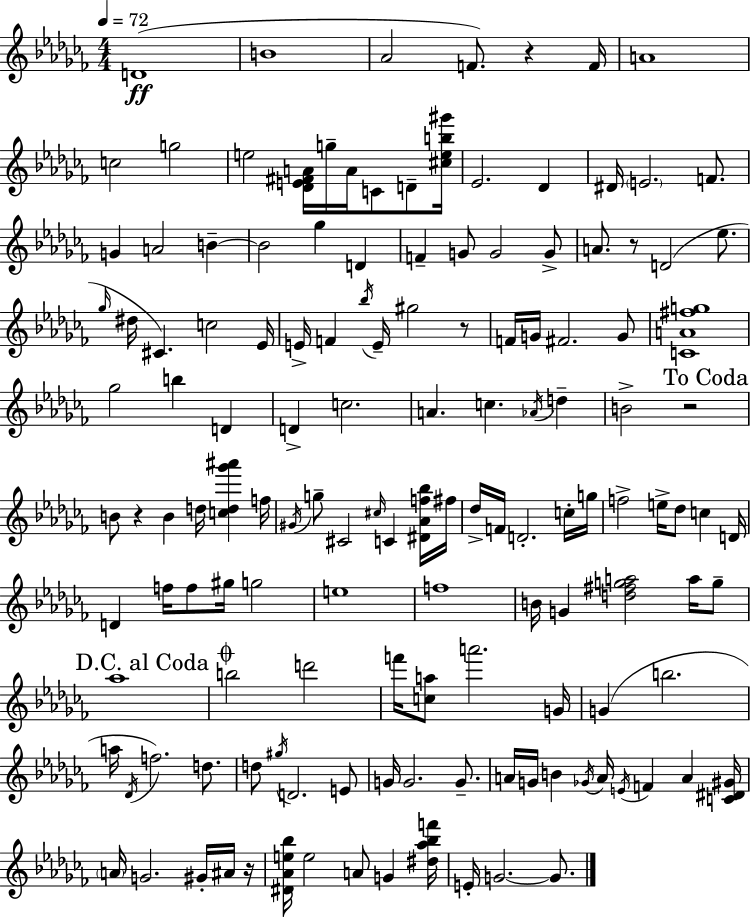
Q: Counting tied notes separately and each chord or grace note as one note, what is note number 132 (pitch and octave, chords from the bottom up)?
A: G4